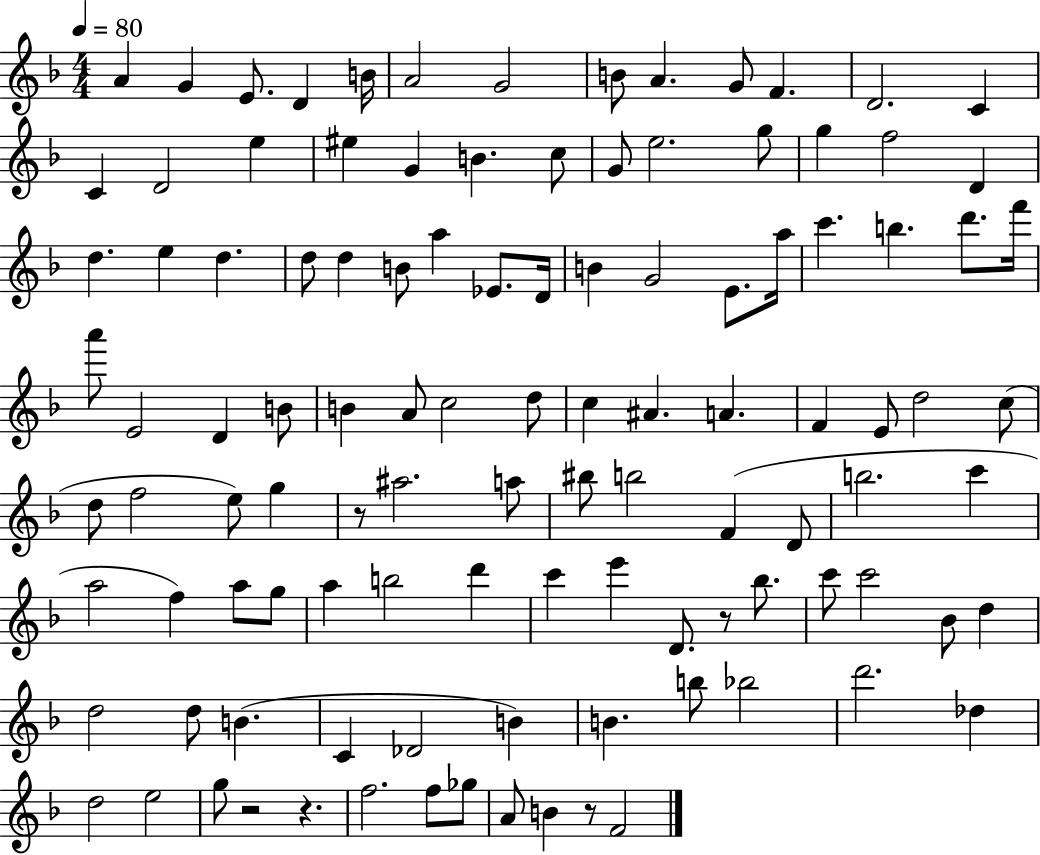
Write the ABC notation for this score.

X:1
T:
M:4/4
L:1/8
Q:1/4=80
K:F
A2 G2 E3/2 D2 =B/2 | A4 G4 | =B A3 G F3 | D6 C2 |
C2 D4 e2 | ^e2 G2 =B3 c | G e6 g | g2 f4 D2 |
d3 e2 d3 | d d2 =B a2 _E3/2 D/2 | =B2 G4 E3/2 a/2 | c'3 =b3 d'3/2 f'/2 |
a' E4 D2 =B | =B2 A c4 d | c2 ^A3 =A3 | F2 E d4 (c |
d f4 e) g2 | z ^a6 =a | ^b =b4 (F2 D | =b6 c'2 |
a4 f2) a g | a2 =b4 d'2 | c'2 e'2 D3/2 z b3/2 | c' c'4 B d2 |
d4 d (=B3 | C2 _D4 =B2) | =B3 =b _b4 | d'6 _d2 |
d4 e4 | g z4 z3 | f6 f _g | A =B2 z F4 |]